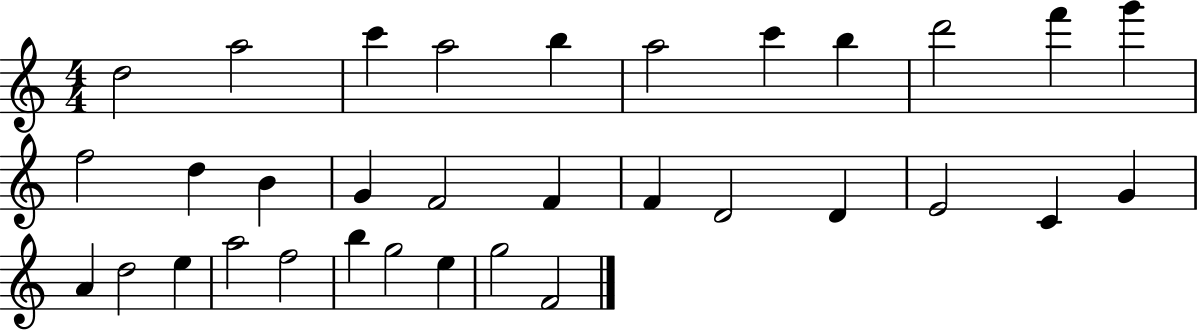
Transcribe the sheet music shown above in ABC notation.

X:1
T:
M:4/4
L:1/8
K:C
d4 a4 | c'2 a4 b2 | a4 c'2 b2 | d'4 f'2 g'2 |
f4 d2 B2 | G2 F4 F2 | F2 D4 D2 | E4 C2 G2 |
A2 d4 e2 | a4 f4 | b2 g4 e2 | g4 F4 |]